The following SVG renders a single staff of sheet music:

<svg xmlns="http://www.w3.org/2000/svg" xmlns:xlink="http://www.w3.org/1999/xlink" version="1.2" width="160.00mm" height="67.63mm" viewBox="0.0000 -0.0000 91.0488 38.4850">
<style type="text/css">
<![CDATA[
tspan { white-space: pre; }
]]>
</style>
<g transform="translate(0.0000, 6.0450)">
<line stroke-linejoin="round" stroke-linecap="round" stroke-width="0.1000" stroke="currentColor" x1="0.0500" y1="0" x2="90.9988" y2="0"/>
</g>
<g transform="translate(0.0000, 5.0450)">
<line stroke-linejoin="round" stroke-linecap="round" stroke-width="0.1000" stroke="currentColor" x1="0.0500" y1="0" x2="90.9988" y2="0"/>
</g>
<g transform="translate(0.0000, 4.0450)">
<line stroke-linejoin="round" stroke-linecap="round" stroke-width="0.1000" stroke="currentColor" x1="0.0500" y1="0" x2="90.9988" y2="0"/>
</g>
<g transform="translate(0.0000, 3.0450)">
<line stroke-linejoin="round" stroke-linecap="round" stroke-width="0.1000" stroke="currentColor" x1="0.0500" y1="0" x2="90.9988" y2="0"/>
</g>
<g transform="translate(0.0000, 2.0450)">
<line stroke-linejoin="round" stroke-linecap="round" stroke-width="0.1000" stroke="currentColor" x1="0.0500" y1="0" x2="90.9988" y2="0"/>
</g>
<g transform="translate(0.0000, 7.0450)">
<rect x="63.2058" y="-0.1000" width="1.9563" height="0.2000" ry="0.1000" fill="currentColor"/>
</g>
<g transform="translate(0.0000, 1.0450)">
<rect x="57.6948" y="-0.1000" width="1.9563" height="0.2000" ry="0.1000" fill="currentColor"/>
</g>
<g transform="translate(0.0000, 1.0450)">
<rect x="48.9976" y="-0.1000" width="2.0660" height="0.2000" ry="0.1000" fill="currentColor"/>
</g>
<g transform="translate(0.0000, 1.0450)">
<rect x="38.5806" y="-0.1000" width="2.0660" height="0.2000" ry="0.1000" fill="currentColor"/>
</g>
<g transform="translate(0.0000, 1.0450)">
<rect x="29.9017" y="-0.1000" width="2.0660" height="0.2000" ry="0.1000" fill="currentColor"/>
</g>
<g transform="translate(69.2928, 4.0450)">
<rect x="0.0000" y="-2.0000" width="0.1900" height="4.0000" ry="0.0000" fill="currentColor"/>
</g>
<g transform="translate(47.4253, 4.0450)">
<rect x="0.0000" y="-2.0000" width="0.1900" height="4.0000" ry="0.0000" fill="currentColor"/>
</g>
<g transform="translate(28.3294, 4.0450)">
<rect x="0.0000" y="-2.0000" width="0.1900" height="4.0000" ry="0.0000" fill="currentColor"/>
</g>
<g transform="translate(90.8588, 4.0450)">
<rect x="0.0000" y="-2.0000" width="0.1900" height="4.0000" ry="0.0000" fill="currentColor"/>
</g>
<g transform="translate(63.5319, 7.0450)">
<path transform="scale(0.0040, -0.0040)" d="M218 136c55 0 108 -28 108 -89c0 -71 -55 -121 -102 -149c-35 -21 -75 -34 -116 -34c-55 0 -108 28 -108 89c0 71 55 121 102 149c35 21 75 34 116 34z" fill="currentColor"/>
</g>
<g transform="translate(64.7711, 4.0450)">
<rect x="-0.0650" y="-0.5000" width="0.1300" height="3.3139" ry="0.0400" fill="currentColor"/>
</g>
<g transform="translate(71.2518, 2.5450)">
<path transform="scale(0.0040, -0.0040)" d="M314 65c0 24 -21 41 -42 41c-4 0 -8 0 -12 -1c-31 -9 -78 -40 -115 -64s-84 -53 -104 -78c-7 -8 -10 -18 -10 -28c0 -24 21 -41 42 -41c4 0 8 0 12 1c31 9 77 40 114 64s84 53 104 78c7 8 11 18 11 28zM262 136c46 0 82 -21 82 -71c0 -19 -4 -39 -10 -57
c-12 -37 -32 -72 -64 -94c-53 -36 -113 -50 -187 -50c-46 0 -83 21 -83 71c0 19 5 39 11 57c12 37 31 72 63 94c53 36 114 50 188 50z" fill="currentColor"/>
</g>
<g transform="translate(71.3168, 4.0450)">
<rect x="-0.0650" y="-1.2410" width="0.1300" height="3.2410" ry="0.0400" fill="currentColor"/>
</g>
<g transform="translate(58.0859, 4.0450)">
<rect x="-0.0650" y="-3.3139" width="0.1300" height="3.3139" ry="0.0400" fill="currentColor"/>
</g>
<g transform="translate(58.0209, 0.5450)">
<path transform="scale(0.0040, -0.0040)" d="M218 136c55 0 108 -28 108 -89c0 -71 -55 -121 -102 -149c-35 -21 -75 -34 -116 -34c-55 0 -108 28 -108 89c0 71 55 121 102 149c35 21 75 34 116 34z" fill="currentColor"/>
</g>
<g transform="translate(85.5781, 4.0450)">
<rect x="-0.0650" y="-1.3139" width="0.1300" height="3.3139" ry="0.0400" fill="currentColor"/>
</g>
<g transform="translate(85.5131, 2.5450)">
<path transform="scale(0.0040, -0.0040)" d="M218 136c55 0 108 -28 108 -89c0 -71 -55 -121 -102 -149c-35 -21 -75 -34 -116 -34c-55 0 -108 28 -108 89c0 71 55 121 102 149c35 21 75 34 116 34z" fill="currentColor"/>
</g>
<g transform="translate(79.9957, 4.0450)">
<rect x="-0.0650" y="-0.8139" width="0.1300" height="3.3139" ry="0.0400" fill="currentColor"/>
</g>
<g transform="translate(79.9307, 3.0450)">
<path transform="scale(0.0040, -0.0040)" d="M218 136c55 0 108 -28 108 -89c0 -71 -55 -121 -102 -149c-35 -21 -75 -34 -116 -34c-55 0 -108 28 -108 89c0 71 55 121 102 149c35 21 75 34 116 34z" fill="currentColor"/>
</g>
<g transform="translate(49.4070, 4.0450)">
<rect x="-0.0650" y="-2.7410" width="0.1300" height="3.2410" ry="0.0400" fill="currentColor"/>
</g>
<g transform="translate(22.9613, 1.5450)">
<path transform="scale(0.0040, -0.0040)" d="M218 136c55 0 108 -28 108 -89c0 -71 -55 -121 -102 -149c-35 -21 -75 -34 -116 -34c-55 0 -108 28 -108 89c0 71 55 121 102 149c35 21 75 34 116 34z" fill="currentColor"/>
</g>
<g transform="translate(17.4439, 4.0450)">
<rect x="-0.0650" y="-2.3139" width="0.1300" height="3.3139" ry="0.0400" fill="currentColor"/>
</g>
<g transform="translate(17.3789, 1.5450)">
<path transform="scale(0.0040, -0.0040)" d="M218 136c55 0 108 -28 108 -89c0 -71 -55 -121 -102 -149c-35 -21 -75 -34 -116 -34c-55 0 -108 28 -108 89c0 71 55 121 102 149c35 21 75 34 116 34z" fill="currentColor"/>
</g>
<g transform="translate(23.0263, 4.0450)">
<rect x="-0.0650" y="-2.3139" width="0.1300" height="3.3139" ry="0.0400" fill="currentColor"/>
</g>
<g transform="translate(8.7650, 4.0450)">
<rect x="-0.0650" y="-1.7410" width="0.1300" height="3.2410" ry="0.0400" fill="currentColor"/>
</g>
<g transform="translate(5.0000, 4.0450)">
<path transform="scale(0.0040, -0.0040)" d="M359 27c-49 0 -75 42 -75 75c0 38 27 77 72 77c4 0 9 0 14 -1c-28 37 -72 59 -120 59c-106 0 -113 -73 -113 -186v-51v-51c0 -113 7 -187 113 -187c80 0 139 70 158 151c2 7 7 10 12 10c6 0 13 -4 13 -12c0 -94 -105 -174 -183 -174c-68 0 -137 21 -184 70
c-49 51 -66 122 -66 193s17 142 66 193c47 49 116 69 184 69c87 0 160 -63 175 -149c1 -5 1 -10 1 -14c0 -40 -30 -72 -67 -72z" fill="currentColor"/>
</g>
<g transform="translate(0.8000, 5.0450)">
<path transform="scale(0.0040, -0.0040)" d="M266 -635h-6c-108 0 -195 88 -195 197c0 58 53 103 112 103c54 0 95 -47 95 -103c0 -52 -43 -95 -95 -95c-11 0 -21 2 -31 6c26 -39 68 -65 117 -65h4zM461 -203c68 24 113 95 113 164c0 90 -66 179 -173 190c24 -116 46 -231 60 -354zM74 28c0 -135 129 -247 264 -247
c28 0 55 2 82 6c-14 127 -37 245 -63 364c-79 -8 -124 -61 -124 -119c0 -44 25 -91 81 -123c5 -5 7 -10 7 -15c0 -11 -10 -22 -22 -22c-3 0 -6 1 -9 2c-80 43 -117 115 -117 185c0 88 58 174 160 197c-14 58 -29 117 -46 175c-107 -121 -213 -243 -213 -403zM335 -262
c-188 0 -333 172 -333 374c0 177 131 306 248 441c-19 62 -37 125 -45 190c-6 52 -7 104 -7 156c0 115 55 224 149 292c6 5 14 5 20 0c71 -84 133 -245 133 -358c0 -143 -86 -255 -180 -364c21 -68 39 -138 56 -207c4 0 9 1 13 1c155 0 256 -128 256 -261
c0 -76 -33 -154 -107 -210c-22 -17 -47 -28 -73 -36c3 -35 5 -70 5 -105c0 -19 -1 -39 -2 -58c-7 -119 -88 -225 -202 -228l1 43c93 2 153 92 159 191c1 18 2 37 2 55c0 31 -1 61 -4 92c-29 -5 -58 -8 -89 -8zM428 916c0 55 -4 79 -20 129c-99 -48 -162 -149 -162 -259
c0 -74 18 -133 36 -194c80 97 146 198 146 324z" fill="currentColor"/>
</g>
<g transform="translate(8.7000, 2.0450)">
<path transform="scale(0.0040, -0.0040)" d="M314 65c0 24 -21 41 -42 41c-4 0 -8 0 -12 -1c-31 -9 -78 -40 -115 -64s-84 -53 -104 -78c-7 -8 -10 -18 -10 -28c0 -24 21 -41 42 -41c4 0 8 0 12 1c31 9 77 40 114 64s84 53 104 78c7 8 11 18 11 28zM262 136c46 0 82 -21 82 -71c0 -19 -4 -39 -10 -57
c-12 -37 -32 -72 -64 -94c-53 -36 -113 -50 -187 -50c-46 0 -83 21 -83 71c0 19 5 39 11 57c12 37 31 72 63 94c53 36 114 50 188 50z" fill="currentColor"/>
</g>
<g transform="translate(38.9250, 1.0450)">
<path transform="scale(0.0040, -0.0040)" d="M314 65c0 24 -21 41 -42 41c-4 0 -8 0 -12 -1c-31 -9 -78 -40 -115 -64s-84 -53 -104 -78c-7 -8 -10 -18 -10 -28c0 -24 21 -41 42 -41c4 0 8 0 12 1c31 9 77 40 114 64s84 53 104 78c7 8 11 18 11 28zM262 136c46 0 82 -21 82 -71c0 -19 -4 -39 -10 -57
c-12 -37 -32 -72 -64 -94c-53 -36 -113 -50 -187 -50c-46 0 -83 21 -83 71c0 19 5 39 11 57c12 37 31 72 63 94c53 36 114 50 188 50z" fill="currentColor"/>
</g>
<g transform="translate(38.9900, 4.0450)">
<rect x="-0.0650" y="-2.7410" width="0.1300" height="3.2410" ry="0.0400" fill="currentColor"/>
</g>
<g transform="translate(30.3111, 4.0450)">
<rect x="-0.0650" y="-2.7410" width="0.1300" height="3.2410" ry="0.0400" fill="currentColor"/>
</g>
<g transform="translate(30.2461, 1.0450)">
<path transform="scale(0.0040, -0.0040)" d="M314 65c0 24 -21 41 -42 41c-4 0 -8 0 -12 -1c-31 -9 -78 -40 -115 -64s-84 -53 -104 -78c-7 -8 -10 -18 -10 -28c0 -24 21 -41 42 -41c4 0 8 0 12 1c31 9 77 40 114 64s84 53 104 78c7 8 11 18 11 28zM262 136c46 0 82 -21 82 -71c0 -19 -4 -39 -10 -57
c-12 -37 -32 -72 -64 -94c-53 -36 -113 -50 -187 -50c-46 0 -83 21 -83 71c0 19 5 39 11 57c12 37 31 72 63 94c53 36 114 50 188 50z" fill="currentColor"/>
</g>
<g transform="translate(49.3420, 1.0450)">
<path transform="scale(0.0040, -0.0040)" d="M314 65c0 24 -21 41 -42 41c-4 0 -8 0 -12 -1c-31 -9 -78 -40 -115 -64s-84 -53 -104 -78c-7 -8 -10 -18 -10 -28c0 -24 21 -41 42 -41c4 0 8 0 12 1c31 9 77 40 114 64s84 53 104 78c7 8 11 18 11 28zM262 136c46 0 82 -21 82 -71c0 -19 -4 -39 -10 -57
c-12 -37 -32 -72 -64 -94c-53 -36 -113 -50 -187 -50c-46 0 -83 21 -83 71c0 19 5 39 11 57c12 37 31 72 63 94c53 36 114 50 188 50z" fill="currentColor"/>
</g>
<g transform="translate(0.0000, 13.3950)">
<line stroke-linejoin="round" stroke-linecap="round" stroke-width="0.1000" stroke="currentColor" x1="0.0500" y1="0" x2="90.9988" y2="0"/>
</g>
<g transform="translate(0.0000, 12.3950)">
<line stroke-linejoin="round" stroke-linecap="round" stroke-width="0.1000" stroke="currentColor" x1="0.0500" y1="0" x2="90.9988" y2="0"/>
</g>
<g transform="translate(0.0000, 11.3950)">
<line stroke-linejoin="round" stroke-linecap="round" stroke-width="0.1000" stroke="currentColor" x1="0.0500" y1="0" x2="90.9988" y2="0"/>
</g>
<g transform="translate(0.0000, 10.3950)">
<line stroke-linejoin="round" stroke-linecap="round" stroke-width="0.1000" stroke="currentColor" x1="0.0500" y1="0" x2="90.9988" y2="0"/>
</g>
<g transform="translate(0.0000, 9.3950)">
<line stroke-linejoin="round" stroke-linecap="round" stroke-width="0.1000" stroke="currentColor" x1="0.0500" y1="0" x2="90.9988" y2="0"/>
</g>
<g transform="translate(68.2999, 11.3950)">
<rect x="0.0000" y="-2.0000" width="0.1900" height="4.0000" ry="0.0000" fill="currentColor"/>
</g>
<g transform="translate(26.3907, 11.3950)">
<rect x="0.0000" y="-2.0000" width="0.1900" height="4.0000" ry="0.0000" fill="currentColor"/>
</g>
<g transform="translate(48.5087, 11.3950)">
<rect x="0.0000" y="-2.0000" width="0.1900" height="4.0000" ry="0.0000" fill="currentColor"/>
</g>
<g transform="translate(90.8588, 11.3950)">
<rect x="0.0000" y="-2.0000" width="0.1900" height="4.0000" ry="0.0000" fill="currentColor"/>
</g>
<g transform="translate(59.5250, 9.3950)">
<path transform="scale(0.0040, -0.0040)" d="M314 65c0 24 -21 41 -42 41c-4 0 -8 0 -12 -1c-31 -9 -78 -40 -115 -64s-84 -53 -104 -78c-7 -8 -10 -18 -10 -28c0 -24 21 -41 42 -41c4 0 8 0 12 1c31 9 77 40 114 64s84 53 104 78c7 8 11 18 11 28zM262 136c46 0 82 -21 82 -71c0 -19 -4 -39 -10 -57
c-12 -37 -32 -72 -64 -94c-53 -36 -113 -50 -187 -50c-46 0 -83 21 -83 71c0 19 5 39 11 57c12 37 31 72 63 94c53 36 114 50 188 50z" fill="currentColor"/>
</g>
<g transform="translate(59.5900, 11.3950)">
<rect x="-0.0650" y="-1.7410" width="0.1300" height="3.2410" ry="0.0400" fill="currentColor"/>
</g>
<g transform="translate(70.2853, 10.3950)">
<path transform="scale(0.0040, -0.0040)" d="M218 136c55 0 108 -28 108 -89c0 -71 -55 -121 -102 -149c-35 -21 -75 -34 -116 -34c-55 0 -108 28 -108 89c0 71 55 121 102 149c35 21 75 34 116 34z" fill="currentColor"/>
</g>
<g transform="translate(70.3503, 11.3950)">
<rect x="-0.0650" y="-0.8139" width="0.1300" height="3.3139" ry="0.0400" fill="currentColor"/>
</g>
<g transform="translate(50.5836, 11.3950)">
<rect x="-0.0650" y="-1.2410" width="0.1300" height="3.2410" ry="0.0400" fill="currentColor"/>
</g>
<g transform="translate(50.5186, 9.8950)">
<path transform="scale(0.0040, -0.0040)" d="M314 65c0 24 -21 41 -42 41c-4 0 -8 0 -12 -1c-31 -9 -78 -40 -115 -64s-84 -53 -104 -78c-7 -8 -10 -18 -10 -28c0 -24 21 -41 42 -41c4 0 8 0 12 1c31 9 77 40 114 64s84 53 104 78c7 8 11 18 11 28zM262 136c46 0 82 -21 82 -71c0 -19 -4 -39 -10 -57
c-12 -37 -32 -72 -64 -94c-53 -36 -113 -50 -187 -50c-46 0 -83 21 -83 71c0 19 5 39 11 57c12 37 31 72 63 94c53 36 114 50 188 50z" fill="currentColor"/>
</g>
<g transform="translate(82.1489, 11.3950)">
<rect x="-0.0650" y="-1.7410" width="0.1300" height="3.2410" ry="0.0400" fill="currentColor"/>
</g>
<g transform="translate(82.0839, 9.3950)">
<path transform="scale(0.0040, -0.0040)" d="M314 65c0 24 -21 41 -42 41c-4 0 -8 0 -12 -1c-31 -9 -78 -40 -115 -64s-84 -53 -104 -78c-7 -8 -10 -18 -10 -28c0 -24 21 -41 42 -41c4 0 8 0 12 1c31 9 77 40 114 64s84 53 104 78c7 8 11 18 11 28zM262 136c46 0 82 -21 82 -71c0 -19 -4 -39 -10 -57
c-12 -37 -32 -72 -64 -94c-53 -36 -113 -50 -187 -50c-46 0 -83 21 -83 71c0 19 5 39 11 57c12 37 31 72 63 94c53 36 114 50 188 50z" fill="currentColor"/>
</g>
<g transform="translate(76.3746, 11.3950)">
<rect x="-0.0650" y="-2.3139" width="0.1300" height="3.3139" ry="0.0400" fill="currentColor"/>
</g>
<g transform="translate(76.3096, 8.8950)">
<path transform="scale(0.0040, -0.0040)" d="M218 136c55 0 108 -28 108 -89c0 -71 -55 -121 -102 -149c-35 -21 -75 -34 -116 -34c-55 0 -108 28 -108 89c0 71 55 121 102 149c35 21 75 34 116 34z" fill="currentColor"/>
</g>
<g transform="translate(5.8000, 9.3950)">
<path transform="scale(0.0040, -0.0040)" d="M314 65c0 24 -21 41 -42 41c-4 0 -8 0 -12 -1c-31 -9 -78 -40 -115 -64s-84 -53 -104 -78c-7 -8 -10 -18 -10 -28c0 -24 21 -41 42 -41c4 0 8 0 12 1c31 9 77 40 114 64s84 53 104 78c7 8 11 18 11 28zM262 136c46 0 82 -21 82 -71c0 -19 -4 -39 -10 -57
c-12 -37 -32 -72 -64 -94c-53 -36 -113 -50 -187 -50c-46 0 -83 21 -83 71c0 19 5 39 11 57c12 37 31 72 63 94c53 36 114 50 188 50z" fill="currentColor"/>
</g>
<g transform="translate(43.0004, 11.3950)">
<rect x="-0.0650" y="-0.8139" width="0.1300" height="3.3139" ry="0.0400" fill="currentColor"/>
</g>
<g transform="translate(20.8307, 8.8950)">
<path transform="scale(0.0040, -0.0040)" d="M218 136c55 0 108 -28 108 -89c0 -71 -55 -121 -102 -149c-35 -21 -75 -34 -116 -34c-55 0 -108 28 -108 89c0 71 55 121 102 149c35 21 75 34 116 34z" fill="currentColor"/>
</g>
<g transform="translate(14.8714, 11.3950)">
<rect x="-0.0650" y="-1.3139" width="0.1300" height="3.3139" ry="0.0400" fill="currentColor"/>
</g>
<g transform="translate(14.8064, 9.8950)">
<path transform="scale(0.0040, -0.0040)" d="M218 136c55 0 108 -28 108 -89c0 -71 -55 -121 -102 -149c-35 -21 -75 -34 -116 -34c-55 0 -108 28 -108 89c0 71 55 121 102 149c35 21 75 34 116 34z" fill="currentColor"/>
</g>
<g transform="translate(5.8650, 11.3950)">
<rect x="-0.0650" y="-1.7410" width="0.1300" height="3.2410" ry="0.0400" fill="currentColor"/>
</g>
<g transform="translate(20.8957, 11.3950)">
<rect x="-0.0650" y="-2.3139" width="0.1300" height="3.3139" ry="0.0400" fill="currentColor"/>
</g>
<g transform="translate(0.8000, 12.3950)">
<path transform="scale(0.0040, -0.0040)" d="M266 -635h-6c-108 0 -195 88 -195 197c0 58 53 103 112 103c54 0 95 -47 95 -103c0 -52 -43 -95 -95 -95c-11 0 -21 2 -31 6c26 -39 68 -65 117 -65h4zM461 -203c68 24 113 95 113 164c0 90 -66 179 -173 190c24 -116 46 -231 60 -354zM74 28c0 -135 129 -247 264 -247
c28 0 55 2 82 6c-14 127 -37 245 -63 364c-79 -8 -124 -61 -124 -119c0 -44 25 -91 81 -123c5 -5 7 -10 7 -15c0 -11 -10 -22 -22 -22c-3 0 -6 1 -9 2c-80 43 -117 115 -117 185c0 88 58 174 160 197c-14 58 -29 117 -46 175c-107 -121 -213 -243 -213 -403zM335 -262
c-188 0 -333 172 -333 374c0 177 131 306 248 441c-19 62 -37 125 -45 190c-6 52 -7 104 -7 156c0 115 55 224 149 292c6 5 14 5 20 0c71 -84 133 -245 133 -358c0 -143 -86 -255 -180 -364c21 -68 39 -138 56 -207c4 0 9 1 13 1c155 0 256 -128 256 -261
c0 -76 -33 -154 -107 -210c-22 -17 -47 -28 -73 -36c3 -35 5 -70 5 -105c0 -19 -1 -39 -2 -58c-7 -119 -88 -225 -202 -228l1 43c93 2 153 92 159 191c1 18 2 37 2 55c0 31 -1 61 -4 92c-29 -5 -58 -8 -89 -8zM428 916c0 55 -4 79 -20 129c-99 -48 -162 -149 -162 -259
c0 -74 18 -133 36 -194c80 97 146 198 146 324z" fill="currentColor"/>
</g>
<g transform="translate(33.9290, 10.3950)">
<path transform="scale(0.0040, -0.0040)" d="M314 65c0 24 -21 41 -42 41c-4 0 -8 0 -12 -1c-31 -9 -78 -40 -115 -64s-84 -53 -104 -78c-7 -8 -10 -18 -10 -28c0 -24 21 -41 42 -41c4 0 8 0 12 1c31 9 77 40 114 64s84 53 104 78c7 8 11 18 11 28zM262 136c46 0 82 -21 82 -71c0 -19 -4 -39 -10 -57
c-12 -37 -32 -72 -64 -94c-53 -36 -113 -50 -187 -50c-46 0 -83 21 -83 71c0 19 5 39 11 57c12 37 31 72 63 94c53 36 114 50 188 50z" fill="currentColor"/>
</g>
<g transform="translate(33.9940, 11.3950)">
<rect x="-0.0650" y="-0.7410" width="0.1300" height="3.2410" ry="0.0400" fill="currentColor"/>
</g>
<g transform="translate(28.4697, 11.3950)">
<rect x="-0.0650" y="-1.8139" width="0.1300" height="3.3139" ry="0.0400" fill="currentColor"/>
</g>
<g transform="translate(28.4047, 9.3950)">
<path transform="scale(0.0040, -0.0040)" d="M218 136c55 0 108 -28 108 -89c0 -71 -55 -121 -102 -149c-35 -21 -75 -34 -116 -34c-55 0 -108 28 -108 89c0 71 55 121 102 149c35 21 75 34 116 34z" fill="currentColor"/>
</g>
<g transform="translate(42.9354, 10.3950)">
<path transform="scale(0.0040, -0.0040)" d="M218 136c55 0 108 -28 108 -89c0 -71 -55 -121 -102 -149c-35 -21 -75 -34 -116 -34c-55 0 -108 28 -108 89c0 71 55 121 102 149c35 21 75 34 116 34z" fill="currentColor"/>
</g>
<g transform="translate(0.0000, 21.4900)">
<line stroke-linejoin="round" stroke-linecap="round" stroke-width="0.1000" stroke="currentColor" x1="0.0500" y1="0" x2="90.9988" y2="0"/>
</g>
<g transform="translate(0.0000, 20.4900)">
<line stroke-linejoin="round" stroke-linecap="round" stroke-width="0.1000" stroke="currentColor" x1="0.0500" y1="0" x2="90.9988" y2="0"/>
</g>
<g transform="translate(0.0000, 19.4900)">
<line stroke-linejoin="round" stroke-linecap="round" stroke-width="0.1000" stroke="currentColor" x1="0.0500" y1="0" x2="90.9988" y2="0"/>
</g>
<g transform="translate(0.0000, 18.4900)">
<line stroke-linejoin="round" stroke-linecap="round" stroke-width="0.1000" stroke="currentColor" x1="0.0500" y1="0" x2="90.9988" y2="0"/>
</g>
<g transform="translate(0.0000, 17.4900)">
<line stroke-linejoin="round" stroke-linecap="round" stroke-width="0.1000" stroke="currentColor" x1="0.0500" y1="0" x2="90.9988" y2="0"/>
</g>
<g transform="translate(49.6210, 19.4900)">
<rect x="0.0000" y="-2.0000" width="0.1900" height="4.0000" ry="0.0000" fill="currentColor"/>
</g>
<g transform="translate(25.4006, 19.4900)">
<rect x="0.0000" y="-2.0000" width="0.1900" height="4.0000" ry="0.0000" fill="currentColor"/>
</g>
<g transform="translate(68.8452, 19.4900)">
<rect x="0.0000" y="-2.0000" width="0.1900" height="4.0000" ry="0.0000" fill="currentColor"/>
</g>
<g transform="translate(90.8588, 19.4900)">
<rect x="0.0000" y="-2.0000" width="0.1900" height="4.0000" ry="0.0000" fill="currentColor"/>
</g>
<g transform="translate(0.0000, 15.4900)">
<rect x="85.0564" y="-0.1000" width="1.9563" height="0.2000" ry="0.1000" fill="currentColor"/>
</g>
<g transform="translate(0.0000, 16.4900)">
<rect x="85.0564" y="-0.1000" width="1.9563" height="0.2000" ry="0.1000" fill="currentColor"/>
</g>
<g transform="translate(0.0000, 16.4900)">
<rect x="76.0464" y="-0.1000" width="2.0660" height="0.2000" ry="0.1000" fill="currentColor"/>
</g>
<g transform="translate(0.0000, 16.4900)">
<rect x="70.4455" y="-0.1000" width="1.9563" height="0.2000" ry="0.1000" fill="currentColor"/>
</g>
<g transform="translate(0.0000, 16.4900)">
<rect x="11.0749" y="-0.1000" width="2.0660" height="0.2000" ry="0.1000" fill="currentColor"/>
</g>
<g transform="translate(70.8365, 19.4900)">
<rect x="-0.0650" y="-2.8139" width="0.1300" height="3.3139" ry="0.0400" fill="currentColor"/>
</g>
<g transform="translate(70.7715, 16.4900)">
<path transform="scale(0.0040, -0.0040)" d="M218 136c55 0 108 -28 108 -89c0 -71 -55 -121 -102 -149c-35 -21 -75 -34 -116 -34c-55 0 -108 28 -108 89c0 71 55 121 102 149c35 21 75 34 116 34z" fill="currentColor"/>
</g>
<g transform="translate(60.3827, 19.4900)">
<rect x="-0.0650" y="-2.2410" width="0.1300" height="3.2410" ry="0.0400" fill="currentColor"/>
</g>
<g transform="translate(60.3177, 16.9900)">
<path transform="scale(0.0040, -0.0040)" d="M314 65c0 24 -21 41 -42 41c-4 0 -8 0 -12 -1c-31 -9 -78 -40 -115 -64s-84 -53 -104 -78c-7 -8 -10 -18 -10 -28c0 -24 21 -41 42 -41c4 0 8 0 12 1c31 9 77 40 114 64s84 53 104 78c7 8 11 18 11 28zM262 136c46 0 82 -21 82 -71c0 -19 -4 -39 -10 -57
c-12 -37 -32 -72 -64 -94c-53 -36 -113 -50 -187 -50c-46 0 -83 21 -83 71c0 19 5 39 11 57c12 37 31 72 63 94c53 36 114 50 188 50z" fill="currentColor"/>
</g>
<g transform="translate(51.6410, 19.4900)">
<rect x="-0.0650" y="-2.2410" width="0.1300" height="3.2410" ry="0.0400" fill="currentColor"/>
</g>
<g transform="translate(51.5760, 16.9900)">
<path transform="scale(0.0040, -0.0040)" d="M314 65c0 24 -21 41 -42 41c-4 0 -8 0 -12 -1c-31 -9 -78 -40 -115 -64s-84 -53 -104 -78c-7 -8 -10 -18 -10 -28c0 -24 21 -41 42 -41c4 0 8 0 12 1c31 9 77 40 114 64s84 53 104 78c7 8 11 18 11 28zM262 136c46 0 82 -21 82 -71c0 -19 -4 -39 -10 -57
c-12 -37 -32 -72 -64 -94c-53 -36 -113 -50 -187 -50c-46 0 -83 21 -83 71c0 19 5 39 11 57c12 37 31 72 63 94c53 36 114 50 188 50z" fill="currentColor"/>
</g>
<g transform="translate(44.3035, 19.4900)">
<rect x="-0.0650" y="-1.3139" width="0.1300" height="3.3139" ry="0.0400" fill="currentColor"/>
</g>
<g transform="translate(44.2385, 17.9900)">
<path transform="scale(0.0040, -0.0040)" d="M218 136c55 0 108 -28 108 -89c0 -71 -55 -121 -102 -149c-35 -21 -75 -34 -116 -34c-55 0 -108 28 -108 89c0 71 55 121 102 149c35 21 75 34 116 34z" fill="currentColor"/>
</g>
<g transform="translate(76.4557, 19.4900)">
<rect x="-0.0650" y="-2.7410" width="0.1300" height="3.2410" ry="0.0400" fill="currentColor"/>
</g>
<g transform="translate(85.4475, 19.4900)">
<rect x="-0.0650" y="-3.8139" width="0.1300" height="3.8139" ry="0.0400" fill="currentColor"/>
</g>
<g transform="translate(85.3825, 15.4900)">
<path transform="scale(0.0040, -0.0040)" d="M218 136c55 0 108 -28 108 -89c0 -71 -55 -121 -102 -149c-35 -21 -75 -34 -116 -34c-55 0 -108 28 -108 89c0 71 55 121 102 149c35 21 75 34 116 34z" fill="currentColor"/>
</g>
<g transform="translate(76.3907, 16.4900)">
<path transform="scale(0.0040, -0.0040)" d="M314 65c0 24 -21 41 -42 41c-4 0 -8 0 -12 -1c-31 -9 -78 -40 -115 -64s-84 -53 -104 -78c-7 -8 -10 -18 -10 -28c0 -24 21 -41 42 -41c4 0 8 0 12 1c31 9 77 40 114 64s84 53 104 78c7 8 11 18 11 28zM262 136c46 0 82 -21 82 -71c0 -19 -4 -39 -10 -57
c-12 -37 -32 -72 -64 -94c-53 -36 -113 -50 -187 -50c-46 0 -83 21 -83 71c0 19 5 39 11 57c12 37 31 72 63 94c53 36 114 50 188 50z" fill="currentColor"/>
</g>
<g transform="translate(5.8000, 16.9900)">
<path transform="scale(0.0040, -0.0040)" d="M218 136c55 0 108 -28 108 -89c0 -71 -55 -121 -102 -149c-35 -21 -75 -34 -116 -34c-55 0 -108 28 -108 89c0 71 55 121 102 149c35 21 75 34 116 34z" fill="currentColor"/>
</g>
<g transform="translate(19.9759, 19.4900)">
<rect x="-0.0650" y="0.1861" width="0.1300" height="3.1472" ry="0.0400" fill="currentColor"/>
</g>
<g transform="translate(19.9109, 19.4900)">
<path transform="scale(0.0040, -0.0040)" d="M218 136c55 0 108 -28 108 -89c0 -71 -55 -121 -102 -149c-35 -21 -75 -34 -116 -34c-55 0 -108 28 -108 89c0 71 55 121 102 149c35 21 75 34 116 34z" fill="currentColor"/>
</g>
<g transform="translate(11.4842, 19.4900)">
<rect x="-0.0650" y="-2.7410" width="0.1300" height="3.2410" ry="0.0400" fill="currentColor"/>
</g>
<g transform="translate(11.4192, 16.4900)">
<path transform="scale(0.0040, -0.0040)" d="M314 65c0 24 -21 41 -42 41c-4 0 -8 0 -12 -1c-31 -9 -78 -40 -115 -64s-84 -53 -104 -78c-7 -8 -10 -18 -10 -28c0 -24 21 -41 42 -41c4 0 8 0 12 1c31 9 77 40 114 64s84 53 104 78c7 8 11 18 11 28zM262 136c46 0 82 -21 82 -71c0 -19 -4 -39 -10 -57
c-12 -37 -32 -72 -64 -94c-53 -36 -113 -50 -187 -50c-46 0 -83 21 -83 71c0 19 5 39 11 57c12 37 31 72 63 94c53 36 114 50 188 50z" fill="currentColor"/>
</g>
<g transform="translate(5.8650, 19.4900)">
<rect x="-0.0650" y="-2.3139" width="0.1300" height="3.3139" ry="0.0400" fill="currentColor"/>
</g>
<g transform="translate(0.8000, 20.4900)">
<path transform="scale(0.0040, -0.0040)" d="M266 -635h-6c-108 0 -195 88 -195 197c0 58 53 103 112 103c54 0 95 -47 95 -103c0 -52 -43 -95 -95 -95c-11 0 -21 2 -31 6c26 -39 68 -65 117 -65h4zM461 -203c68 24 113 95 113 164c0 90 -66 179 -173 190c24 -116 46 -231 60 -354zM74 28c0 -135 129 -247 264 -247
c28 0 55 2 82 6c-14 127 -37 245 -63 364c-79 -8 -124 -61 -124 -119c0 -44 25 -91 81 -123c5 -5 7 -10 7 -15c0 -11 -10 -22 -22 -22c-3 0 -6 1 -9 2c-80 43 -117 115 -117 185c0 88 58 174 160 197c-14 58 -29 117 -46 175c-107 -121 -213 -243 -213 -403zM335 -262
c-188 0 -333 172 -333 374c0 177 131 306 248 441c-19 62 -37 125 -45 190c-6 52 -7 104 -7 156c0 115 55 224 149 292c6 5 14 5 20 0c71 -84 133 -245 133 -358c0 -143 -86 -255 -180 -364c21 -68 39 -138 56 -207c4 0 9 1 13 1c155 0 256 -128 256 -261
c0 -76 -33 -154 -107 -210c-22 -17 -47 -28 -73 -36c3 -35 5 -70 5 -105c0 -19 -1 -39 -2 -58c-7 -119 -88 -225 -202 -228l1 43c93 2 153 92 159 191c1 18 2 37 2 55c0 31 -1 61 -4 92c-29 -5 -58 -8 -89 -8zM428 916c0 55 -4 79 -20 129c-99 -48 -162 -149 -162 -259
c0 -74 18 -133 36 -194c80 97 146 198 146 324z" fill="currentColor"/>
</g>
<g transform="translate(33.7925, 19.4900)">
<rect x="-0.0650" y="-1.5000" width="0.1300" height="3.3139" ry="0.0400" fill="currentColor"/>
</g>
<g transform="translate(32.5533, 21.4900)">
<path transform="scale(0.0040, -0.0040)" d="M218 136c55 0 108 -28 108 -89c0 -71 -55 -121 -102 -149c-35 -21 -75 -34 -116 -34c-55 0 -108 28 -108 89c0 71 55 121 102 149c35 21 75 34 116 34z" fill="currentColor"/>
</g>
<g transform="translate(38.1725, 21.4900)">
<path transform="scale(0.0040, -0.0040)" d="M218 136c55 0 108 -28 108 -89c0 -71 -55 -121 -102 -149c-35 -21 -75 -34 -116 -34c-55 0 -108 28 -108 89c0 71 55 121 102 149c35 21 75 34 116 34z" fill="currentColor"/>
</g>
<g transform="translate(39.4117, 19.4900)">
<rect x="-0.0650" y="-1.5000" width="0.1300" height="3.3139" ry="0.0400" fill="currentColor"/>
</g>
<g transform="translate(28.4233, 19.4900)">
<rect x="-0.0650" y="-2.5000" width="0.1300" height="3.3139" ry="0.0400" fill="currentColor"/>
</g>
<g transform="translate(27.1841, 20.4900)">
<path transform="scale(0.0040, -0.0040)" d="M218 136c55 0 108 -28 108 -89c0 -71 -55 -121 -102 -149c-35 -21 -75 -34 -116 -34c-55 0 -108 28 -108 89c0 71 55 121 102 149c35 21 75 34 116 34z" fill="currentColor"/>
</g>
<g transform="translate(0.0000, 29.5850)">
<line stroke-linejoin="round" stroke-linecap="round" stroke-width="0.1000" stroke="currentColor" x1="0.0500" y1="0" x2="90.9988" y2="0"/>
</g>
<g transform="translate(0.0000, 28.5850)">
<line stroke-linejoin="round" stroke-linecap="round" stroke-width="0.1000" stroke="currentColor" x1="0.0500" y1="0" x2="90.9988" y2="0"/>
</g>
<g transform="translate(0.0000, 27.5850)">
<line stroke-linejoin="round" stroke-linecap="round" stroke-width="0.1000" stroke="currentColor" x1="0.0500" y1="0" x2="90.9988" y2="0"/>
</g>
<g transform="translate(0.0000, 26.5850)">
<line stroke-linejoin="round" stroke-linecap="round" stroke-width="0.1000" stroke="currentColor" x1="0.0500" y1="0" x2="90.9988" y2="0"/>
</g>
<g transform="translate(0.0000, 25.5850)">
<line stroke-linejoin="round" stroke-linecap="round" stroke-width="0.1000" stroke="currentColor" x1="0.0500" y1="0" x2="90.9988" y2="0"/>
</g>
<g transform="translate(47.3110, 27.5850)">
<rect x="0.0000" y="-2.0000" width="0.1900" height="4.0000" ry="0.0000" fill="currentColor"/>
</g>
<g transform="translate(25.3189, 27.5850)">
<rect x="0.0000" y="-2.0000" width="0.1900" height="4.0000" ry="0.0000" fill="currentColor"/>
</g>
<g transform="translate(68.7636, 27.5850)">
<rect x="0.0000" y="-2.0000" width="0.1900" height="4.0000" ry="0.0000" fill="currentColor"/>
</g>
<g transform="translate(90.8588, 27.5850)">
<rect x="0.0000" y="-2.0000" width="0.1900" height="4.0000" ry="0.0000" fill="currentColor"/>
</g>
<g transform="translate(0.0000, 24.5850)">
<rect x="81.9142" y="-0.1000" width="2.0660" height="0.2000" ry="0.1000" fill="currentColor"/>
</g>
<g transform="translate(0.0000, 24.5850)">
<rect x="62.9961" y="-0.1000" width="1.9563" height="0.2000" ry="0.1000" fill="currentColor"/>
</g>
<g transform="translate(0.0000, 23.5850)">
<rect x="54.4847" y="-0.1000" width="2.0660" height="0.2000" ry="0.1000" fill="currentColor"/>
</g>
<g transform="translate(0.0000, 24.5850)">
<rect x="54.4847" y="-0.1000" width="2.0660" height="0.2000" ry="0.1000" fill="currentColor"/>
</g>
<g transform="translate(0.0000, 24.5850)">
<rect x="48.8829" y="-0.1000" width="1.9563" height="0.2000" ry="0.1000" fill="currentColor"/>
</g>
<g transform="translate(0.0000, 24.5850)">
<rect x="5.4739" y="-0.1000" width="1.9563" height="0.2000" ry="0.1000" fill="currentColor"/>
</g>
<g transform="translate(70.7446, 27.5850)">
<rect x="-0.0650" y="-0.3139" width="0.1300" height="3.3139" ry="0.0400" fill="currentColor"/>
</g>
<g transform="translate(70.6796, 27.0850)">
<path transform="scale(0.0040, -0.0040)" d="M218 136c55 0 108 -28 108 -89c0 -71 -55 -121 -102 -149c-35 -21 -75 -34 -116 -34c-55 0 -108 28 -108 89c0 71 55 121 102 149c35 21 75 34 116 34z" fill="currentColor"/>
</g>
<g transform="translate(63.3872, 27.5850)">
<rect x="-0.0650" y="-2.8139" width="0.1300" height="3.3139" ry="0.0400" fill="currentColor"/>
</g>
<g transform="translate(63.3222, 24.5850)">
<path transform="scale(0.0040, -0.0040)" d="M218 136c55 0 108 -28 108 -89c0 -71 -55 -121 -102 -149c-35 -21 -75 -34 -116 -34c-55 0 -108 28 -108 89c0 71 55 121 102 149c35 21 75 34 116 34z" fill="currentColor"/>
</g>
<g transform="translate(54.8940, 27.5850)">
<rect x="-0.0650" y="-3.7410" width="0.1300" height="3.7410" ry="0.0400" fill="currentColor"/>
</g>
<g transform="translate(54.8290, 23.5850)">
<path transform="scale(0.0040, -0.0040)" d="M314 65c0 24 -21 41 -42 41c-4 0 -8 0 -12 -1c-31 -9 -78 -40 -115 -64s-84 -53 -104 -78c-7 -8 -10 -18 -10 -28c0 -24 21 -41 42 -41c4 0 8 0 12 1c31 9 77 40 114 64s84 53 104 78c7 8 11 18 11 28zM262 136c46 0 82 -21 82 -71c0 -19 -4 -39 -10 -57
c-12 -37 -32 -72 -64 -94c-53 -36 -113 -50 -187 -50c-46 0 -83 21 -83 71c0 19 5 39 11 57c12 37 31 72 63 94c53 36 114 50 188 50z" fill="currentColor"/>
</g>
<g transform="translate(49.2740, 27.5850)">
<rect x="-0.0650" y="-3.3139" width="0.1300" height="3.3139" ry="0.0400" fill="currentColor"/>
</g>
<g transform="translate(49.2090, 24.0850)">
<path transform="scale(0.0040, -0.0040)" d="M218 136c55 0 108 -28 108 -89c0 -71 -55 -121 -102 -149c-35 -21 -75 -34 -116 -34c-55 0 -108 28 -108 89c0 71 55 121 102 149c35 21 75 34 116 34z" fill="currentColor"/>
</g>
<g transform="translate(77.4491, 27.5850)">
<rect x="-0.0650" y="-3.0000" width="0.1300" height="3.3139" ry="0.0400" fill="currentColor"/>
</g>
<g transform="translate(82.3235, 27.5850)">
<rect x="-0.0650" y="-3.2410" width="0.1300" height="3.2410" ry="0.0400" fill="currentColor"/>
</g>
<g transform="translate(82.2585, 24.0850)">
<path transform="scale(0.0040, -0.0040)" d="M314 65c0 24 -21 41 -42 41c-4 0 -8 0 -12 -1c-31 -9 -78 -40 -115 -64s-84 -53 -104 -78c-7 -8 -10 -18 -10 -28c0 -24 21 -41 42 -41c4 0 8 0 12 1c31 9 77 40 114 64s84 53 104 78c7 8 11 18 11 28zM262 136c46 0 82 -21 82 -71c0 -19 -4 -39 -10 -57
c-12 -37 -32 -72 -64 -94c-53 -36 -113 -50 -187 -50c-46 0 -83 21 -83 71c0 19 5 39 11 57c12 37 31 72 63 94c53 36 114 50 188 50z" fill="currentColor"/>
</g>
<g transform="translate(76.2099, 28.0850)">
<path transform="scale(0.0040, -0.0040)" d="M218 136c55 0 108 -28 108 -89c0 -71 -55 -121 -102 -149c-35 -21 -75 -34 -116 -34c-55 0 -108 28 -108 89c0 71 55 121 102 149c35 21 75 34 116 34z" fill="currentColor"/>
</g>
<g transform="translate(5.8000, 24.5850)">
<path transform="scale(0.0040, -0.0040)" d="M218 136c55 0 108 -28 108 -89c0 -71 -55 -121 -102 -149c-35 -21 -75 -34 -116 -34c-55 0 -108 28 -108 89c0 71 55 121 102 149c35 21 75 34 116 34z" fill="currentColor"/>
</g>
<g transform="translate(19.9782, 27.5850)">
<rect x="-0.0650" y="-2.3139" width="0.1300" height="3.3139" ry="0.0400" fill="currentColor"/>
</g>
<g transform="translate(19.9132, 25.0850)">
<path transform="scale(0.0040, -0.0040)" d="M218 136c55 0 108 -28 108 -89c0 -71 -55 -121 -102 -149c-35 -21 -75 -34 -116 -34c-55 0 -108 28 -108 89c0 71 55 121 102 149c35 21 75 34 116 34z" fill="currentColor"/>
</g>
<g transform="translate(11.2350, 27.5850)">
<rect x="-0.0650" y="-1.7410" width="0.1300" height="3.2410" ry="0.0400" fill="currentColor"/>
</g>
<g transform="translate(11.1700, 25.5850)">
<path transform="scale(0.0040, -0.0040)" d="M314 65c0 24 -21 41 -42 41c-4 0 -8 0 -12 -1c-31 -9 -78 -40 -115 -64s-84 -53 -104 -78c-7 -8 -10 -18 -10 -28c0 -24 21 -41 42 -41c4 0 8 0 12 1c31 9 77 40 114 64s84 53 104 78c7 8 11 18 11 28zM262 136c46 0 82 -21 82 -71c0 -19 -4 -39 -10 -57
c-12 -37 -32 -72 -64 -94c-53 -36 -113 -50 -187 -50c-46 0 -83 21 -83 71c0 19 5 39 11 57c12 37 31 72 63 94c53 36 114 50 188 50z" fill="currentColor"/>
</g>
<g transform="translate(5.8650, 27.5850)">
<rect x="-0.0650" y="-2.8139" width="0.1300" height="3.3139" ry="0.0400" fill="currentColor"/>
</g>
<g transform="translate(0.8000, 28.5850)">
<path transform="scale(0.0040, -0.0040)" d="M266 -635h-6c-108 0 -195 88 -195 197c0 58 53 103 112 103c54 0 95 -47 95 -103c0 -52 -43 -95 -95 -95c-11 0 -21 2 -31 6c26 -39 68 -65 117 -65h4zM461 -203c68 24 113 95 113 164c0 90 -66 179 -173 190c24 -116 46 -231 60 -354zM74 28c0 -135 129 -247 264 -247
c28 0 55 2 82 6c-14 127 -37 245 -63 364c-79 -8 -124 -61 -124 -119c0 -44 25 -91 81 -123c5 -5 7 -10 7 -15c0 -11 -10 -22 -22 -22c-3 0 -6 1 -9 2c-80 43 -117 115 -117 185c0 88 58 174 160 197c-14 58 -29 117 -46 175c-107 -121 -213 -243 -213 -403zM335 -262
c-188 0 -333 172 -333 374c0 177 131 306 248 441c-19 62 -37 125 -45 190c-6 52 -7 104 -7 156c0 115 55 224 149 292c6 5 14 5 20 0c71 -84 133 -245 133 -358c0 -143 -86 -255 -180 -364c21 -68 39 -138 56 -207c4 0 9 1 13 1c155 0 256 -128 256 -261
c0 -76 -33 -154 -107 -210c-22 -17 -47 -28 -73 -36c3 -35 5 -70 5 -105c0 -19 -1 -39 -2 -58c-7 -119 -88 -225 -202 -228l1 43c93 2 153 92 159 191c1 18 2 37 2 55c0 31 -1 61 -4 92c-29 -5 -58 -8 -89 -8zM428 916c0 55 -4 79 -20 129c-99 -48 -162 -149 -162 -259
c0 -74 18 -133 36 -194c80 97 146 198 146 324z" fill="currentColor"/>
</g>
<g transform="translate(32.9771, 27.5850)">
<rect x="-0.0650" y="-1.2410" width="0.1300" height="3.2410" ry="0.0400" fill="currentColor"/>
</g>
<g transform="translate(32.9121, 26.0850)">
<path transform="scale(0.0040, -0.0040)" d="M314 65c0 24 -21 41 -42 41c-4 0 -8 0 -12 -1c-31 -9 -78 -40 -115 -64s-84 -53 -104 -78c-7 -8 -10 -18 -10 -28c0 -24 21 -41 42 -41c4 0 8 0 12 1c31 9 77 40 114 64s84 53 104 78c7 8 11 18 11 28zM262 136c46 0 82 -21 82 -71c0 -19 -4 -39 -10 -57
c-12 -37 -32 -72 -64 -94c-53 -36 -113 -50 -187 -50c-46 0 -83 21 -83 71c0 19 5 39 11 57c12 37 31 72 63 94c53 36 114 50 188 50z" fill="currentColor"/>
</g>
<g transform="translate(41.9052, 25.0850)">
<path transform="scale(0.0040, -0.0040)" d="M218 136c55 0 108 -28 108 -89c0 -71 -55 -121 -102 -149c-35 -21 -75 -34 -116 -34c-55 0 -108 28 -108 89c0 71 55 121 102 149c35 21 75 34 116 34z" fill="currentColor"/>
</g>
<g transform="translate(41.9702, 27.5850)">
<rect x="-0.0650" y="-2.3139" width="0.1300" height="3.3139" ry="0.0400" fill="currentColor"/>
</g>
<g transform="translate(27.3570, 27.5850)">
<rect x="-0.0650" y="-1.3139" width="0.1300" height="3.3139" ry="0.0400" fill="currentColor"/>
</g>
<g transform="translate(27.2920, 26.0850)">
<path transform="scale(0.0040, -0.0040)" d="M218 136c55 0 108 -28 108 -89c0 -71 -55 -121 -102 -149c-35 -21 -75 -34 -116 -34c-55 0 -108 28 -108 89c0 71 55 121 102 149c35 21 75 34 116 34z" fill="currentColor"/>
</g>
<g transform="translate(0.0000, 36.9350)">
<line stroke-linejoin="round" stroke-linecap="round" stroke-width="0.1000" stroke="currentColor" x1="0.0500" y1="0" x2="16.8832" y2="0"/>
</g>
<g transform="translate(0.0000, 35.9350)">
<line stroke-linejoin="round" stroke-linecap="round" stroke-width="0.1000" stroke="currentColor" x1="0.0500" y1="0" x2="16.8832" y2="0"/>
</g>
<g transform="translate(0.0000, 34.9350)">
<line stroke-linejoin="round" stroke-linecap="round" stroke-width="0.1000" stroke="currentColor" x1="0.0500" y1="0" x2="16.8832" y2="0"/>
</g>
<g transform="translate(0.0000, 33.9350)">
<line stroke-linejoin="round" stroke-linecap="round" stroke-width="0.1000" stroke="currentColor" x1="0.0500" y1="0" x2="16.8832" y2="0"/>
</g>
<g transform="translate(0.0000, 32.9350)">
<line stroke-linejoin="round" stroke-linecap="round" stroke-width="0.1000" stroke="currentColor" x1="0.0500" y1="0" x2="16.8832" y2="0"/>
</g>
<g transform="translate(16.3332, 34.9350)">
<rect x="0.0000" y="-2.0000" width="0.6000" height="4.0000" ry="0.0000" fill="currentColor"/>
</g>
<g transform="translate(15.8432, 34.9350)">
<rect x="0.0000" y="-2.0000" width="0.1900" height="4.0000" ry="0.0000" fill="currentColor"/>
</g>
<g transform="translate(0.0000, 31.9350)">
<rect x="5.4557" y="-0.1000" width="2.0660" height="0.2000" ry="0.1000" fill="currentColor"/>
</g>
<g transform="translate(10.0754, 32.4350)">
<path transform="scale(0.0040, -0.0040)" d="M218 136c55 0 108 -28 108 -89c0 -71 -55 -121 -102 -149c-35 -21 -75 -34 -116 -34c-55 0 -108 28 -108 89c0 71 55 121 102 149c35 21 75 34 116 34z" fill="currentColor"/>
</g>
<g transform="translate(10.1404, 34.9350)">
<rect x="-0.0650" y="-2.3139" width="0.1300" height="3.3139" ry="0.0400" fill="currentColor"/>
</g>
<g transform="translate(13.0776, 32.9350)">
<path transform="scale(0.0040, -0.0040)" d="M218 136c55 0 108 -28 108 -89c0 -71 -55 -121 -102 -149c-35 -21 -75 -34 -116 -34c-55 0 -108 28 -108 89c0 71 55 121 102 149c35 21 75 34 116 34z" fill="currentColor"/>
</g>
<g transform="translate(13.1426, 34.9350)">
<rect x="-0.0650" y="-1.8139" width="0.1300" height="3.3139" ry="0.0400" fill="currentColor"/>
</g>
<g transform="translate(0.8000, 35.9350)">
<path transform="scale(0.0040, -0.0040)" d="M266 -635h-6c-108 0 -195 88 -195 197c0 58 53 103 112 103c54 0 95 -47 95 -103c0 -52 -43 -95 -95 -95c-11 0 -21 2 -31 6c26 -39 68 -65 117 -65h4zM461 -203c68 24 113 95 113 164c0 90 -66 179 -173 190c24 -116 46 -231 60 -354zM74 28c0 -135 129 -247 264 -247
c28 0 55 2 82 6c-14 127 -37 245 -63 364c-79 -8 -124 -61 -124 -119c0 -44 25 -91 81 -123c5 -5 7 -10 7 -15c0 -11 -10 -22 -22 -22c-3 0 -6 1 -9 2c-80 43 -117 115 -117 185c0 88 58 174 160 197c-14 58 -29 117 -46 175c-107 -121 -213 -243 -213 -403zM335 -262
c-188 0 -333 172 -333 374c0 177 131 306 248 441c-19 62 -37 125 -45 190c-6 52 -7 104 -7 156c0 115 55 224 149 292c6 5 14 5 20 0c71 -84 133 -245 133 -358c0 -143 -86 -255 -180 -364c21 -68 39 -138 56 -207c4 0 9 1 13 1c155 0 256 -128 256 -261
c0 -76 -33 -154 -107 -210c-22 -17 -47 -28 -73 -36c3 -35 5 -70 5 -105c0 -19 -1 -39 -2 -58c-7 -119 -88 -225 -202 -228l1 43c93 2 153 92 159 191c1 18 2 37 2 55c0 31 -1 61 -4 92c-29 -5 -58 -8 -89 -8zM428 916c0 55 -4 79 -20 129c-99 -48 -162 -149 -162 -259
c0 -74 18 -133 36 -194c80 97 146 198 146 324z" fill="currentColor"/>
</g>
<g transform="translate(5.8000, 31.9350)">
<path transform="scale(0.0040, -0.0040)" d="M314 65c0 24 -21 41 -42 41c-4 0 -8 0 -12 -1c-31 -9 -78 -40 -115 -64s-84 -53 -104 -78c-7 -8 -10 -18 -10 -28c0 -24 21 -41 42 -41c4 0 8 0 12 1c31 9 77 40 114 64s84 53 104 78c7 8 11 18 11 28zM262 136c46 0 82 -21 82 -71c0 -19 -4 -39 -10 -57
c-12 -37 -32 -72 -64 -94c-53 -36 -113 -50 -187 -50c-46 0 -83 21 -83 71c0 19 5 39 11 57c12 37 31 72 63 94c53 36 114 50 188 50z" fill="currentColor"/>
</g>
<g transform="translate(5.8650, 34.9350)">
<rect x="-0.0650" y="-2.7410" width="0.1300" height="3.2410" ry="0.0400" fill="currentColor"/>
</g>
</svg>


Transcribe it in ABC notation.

X:1
T:
M:C
L:1/8
K:C
f4 g2 g2 | a4 a4 | a4 b2 C2 | e4 d2 e2 |
f4 e2 g2 | f2 d4 d2 | e4 f4 | d2 g2 f4 |
g2 a4 B2 | G2 E2 E2 e2 | g4 g4 | a2 a4 c'2 |
a2 f4 g2 | e2 e4 g2 | b2 c'4 a2 | c2 A2 b4 |
a4 g2 f2 |]